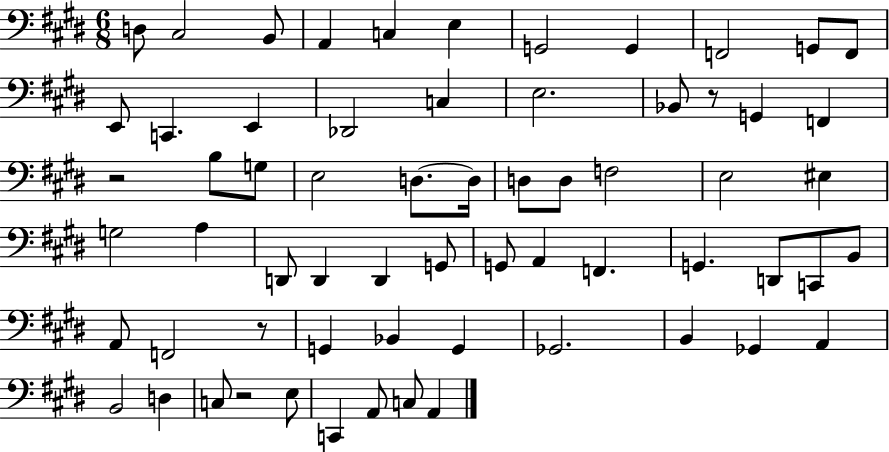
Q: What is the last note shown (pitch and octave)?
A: A2